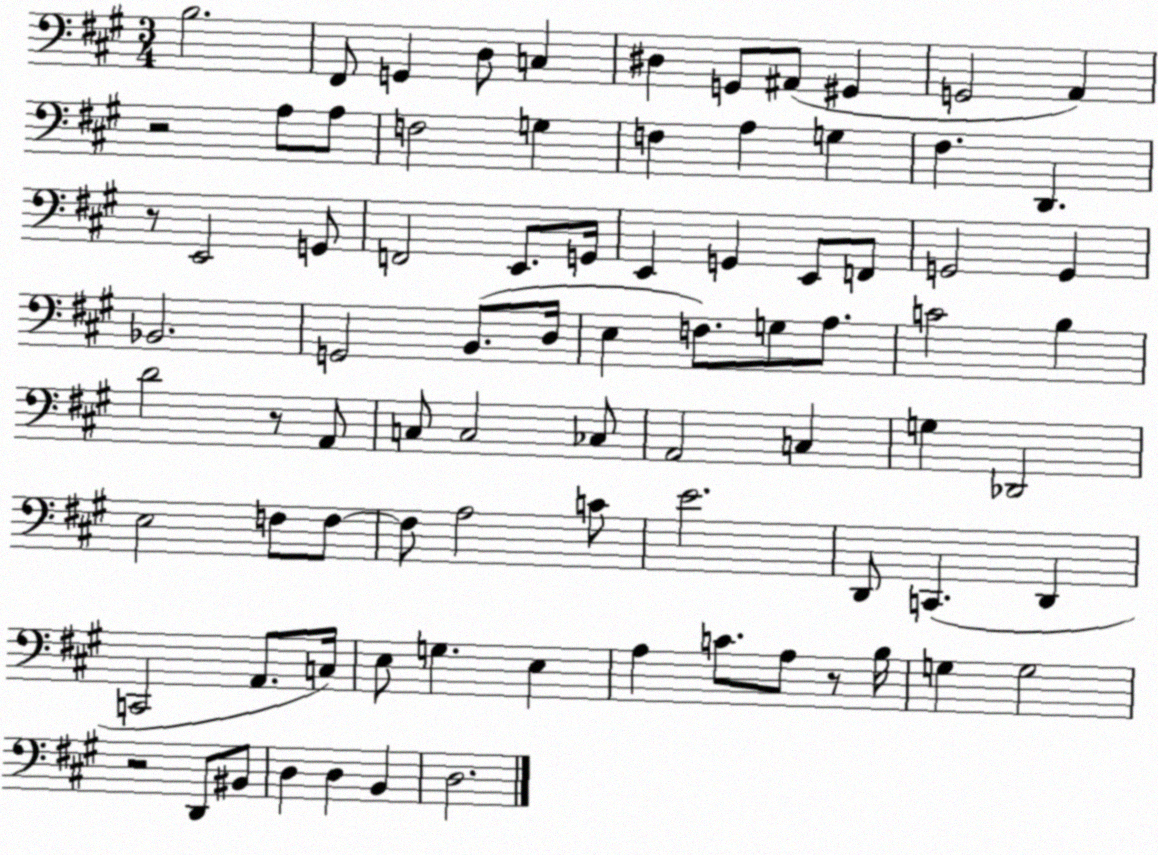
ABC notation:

X:1
T:
M:3/4
L:1/8
K:A clef=bass
B,6 | F,, =G,,2 D, =C,2 | ^D,2 =G,, (^A,, ^G,,2 | =G,,4 A,,2) |
z4 A, A, | =F,4 =G,2 | =F,2 A,2 =G,2 | F,3 D,,3 |
z E,,4 =G,, | =F,,4 E,,3/2 =G,,/2 | E,,2 =G,,2 E,, =F,, | =G,,4 =G,,2 |
_B,,6 | =G,,4 (B,,3/2 D,/2 | E,2 =F,3/2) =G, A,3/2 | =C4 B,2 |
D4 z A,, | =C, =C,4 _C, | A,,4 =C,2 | =G,2 _D,,4 |
E,4 =F, =F,- | =F, A,4 =C | E6 | D,, (=C,,3 D,,2 |
=C,,4 A,,3/2 =C,/2) | E, =G,3 E,2 | A,2 =C3/2 A, z B,/2 | =G,2 =G,4 |
z4 D,, ^B,, | D,2 D,2 B,,2 | D,6 |]